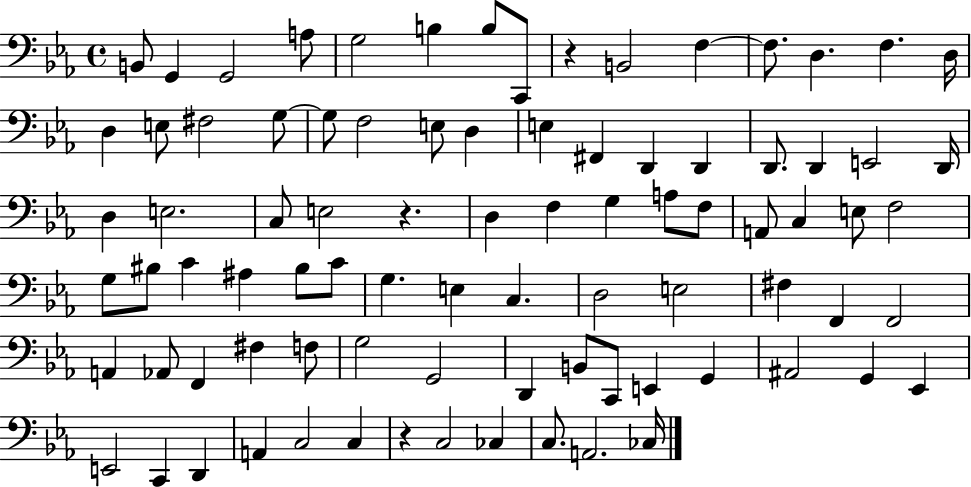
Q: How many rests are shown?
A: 3